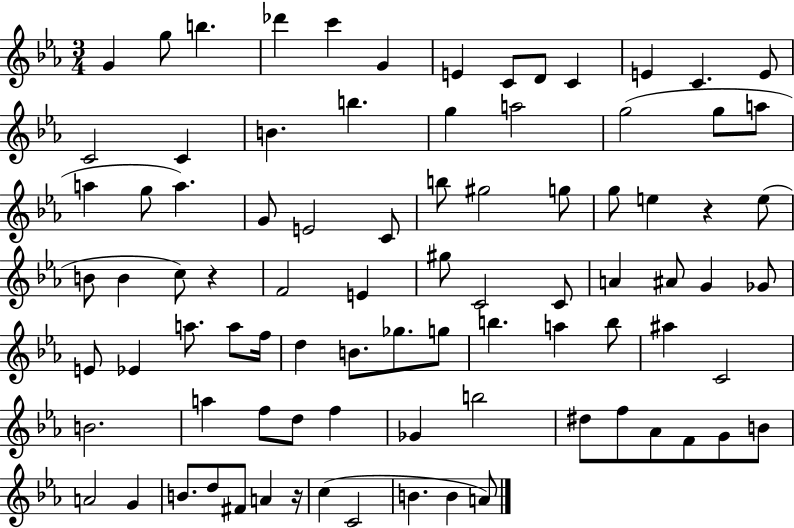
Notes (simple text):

G4/q G5/e B5/q. Db6/q C6/q G4/q E4/q C4/e D4/e C4/q E4/q C4/q. E4/e C4/h C4/q B4/q. B5/q. G5/q A5/h G5/h G5/e A5/e A5/q G5/e A5/q. G4/e E4/h C4/e B5/e G#5/h G5/e G5/e E5/q R/q E5/e B4/e B4/q C5/e R/q F4/h E4/q G#5/e C4/h C4/e A4/q A#4/e G4/q Gb4/e E4/e Eb4/q A5/e. A5/e F5/s D5/q B4/e. Gb5/e. G5/e B5/q. A5/q B5/e A#5/q C4/h B4/h. A5/q F5/e D5/e F5/q Gb4/q B5/h D#5/e F5/e Ab4/e F4/e G4/e B4/e A4/h G4/q B4/e. D5/e F#4/e A4/q R/s C5/q C4/h B4/q. B4/q A4/e